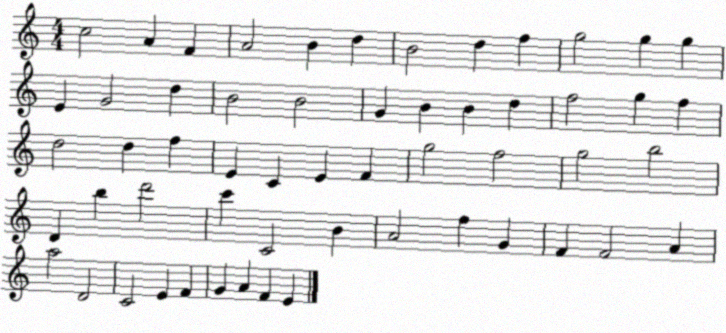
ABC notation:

X:1
T:
M:4/4
L:1/8
K:C
c4 A2 F2 | A4 B2 d2 | B4 d2 f2 | g4 g2 g2 |
E2 G4 d2 | B4 B4 | G2 B2 B2 d2 | f4 g2 f2 |
d4 d2 f2 | E2 C2 E2 F2 | g4 f4 | g4 b4 |
D2 b2 d'4 | c'2 C4 B2 | A4 f2 G2 | F2 F4 A2 |
a4 D4 | C4 E2 F2 | G2 A2 F2 E2 |]